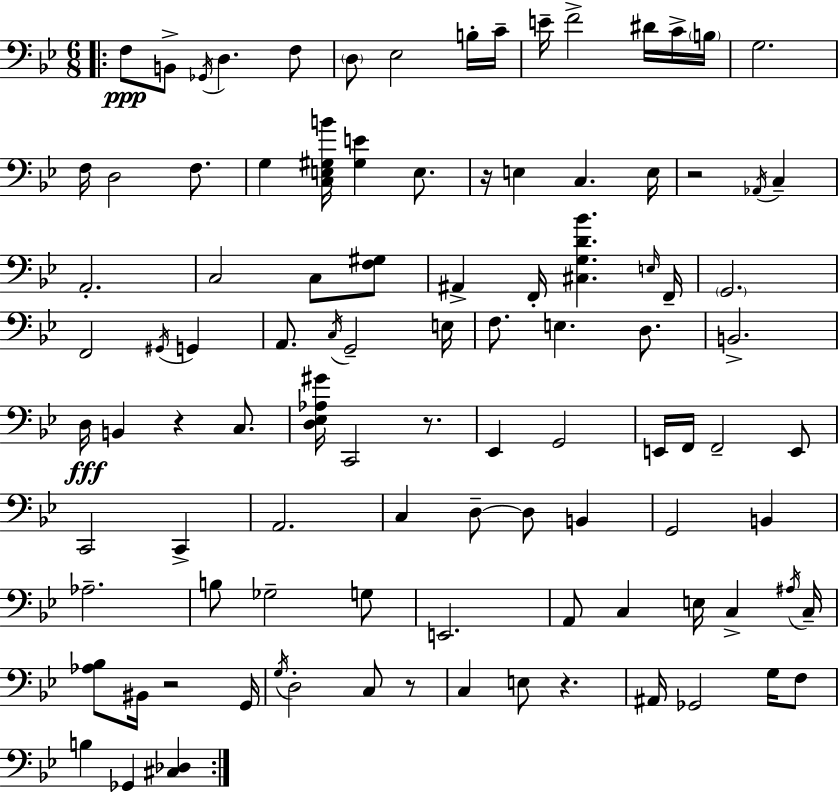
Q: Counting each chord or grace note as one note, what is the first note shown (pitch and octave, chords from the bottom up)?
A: F3